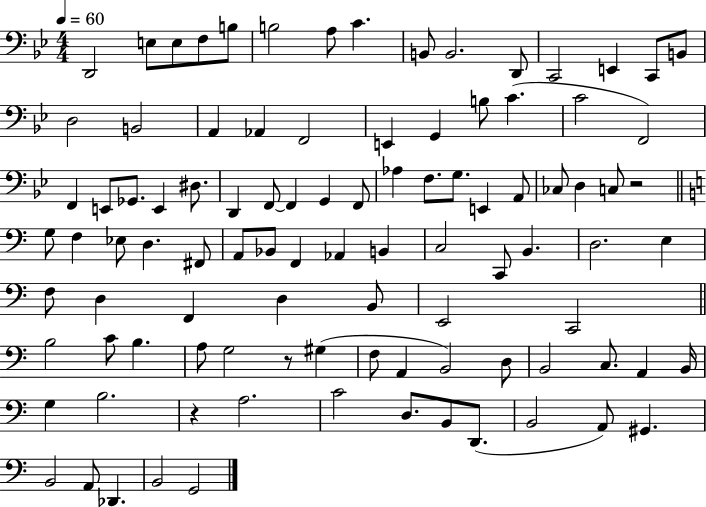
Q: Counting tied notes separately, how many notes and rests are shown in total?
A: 98